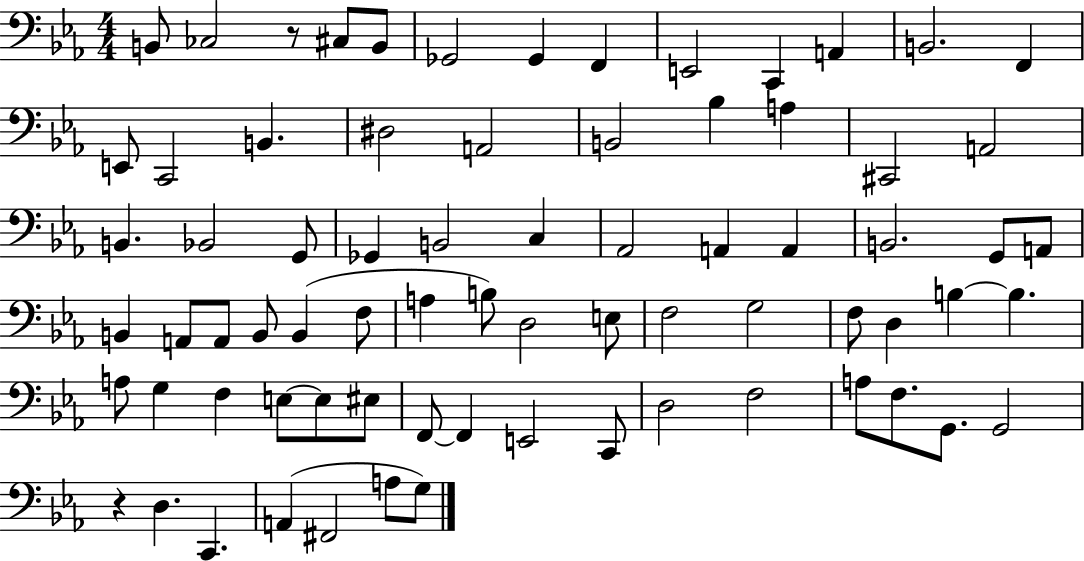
B2/e Cb3/h R/e C#3/e B2/e Gb2/h Gb2/q F2/q E2/h C2/q A2/q B2/h. F2/q E2/e C2/h B2/q. D#3/h A2/h B2/h Bb3/q A3/q C#2/h A2/h B2/q. Bb2/h G2/e Gb2/q B2/h C3/q Ab2/h A2/q A2/q B2/h. G2/e A2/e B2/q A2/e A2/e B2/e B2/q F3/e A3/q B3/e D3/h E3/e F3/h G3/h F3/e D3/q B3/q B3/q. A3/e G3/q F3/q E3/e E3/e E#3/e F2/e F2/q E2/h C2/e D3/h F3/h A3/e F3/e. G2/e. G2/h R/q D3/q. C2/q. A2/q F#2/h A3/e G3/e